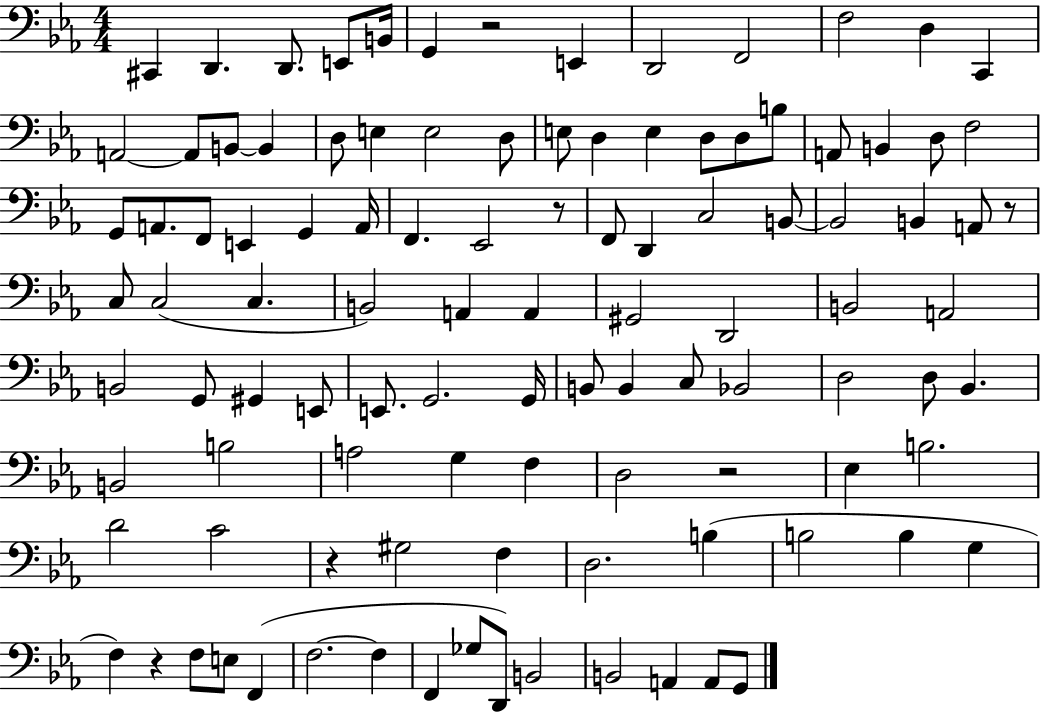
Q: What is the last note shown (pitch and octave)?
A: G2